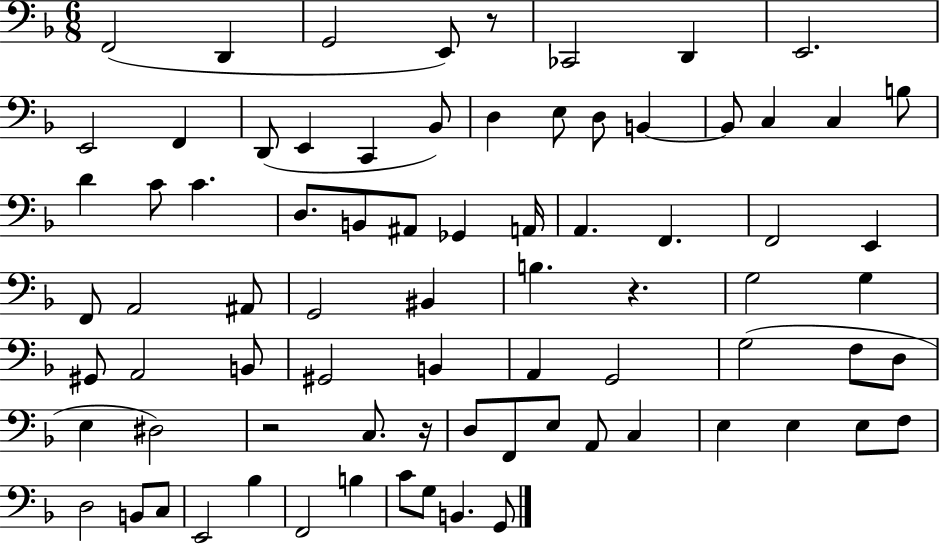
F2/h D2/q G2/h E2/e R/e Cb2/h D2/q E2/h. E2/h F2/q D2/e E2/q C2/q Bb2/e D3/q E3/e D3/e B2/q B2/e C3/q C3/q B3/e D4/q C4/e C4/q. D3/e. B2/e A#2/e Gb2/q A2/s A2/q. F2/q. F2/h E2/q F2/e A2/h A#2/e G2/h B#2/q B3/q. R/q. G3/h G3/q G#2/e A2/h B2/e G#2/h B2/q A2/q G2/h G3/h F3/e D3/e E3/q D#3/h R/h C3/e. R/s D3/e F2/e E3/e A2/e C3/q E3/q E3/q E3/e F3/e D3/h B2/e C3/e E2/h Bb3/q F2/h B3/q C4/e G3/e B2/q. G2/e